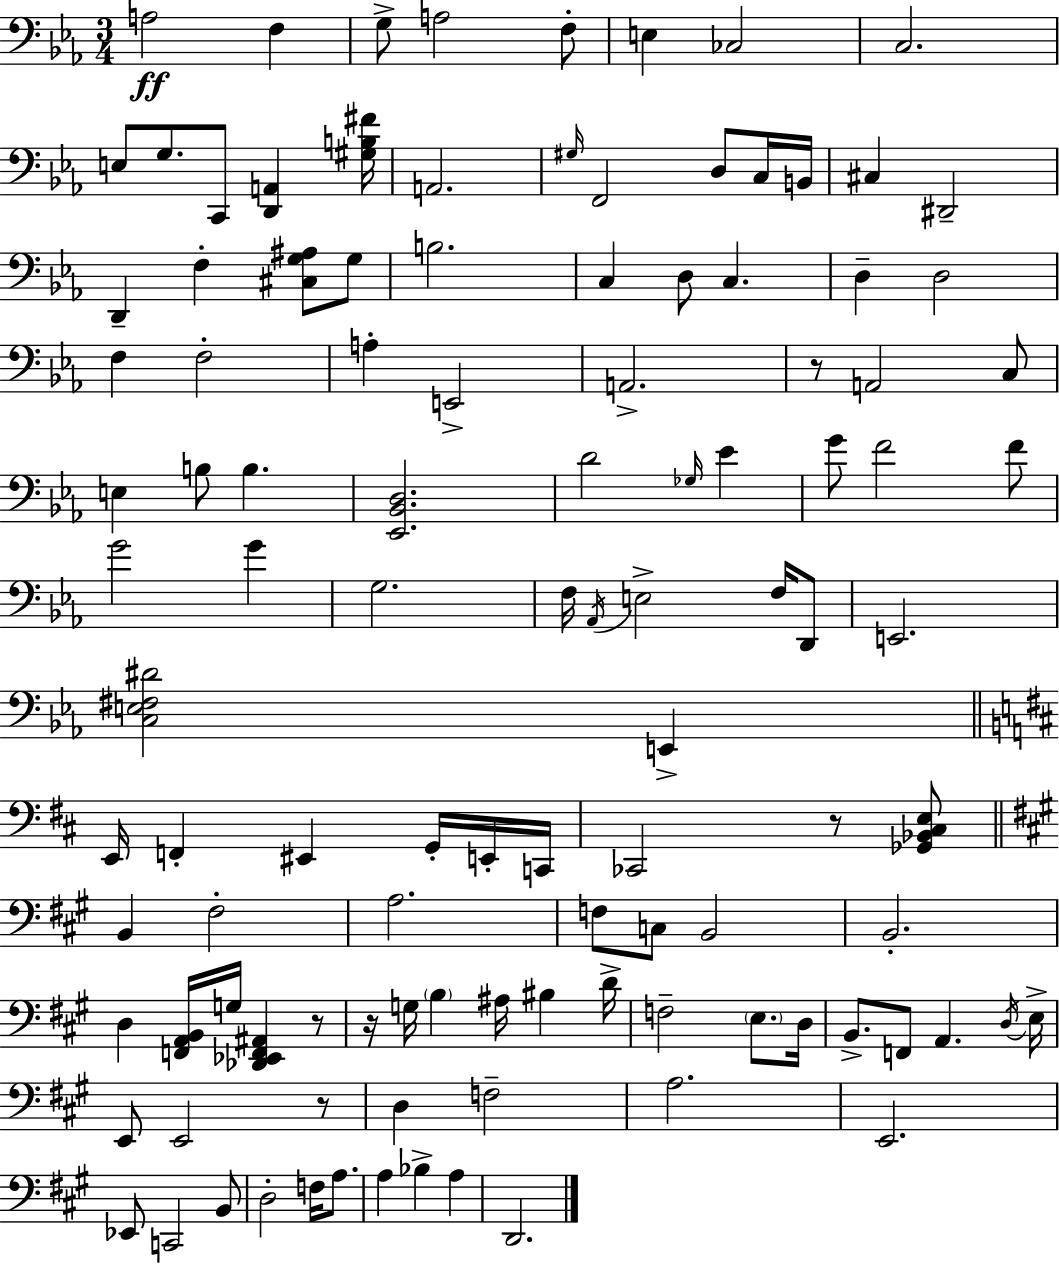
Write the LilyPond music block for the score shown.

{
  \clef bass
  \numericTimeSignature
  \time 3/4
  \key c \minor
  a2\ff f4 | g8-> a2 f8-. | e4 ces2 | c2. | \break e8 g8. c,8 <d, a,>4 <gis b fis'>16 | a,2. | \grace { gis16 } f,2 d8 c16 b,16 | cis4 dis,2-- | \break d,4-- f4-. <cis g ais>8 g8 | b2. | c4 d8 c4. | d4-- d2 | \break f4 f2-. | a4-. e,2-> | a,2.-> | r8 a,2 c8 | \break e4 b8 b4. | <ees, bes, d>2. | d'2 \grace { ges16 } ees'4 | g'8 f'2 f'8 | \break g'2 g'4 | g2. | f16 \acciaccatura { aes,16 } e2-> f16 d,8 | e,2. | \break <c e fis dis'>2 e,4-> | \bar "||" \break \key d \major e,16 f,4-. eis,4 g,16-. e,16-. c,16 | ces,2 r8 <ges, bes, cis e>8 | \bar "||" \break \key a \major b,4 fis2-. | a2. | f8 c8 b,2 | b,2.-. | \break d4 <f, a, b,>16 g16 <des, ees, f, ais,>4 r8 | r16 g16 \parenthesize b4 ais16 bis4 d'16-> | f2-- \parenthesize e8. d16 | b,8.-> f,8 a,4. \acciaccatura { d16 } e16-> | \break e,8 e,2 r8 | d4 f2-- | a2. | e,2. | \break ees,8 c,2 b,8 | d2-. f16 a8. | a4 bes4-> a4 | d,2. | \break \bar "|."
}